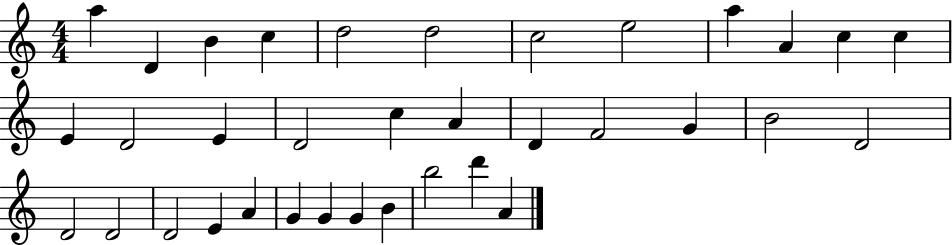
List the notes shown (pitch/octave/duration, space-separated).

A5/q D4/q B4/q C5/q D5/h D5/h C5/h E5/h A5/q A4/q C5/q C5/q E4/q D4/h E4/q D4/h C5/q A4/q D4/q F4/h G4/q B4/h D4/h D4/h D4/h D4/h E4/q A4/q G4/q G4/q G4/q B4/q B5/h D6/q A4/q